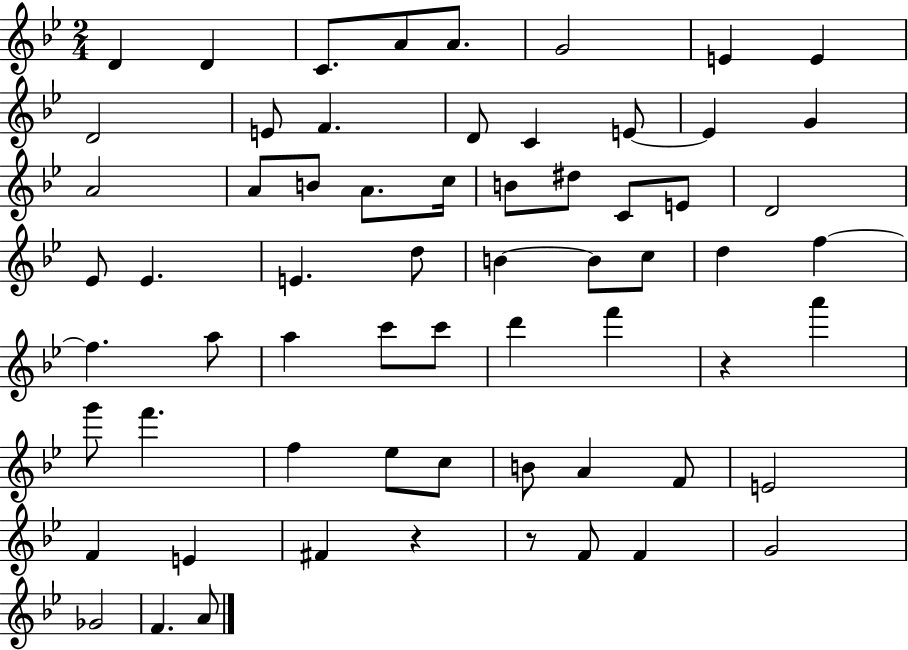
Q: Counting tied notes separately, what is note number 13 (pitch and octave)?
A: C4